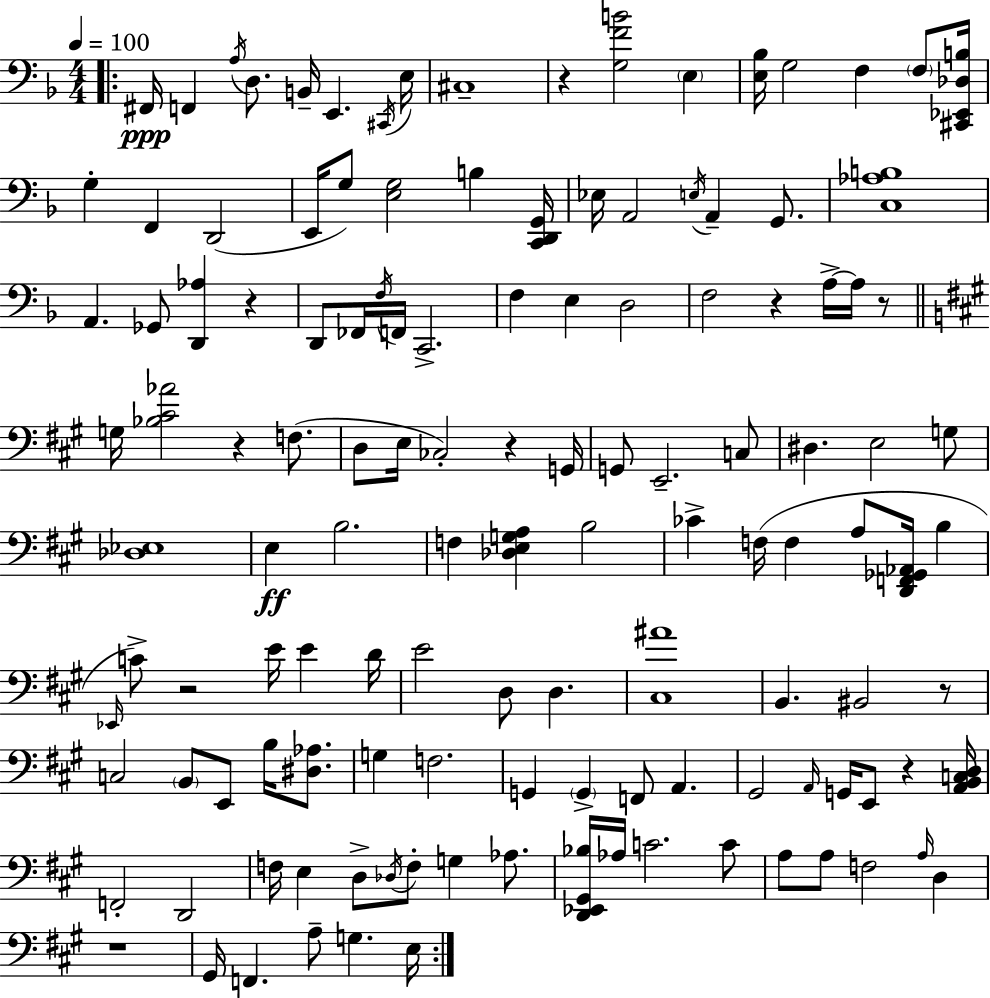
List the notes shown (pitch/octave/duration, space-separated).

F#2/s F2/q {A3/s} D3/e. B2/s E2/q. {C#2/s} E3/s C#3/w R/q [G3,F4,B4]/h E3/q [E3,Bb3]/s G3/h F3/q F3/e [C#2,Eb2,Db3,B3]/s G3/q F2/q D2/h E2/s G3/e [E3,G3]/h B3/q [C2,D2,G2]/s Eb3/s A2/h {E3/s} A2/q G2/e. [C3,Ab3,B3]/w A2/q. Gb2/e [D2,Ab3]/q R/q D2/e Fb2/s {F3/s} F2/s C2/h. F3/q E3/q D3/h F3/h R/q A3/s A3/s R/e G3/s [Bb3,C#4,Ab4]/h R/q F3/e. D3/e E3/s Cb3/h R/q G2/s G2/e E2/h. C3/e D#3/q. E3/h G3/e [Db3,Eb3]/w E3/q B3/h. F3/q [Db3,E3,G3,A3]/q B3/h Cb4/q F3/s F3/q A3/e [D2,F2,Gb2,Ab2]/s B3/q {Eb2/s} C4/e R/h E4/s E4/q D4/s E4/h D3/e D3/q. [C#3,A#4]/w B2/q. B#2/h R/e C3/h B2/e E2/e B3/s [D#3,Ab3]/e. G3/q F3/h. G2/q G2/q F2/e A2/q. G#2/h {A2/s} G2/s E2/e R/q [A2,B2,C3,D3]/s F2/h D2/h F3/s E3/q D3/e {Db3/s} F3/e G3/q Ab3/e. [D2,Eb2,G#2,Bb3]/s Ab3/s C4/h. C4/e A3/e A3/e F3/h {A3/s} D3/q R/w G#2/s F2/q. A3/e G3/q. E3/s